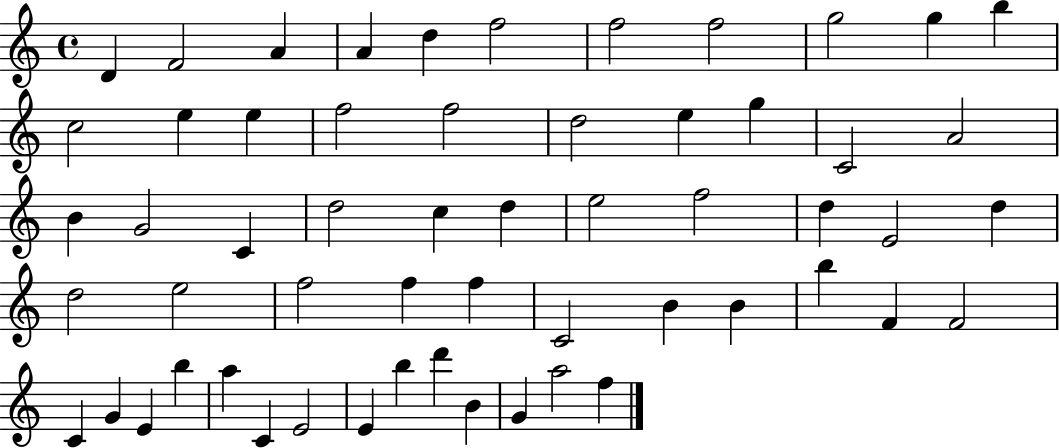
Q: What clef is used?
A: treble